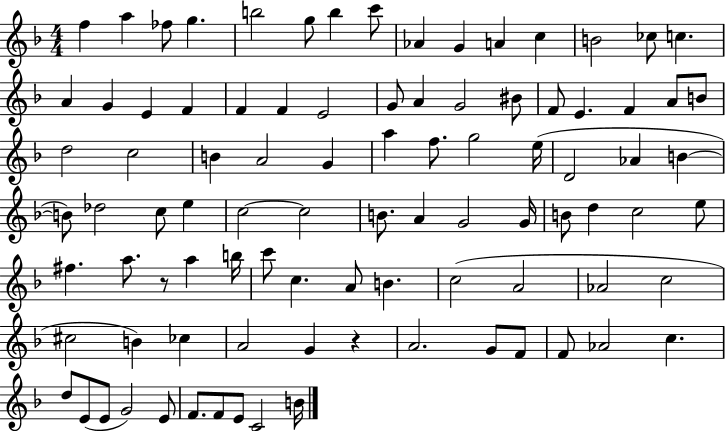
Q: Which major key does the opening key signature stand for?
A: F major